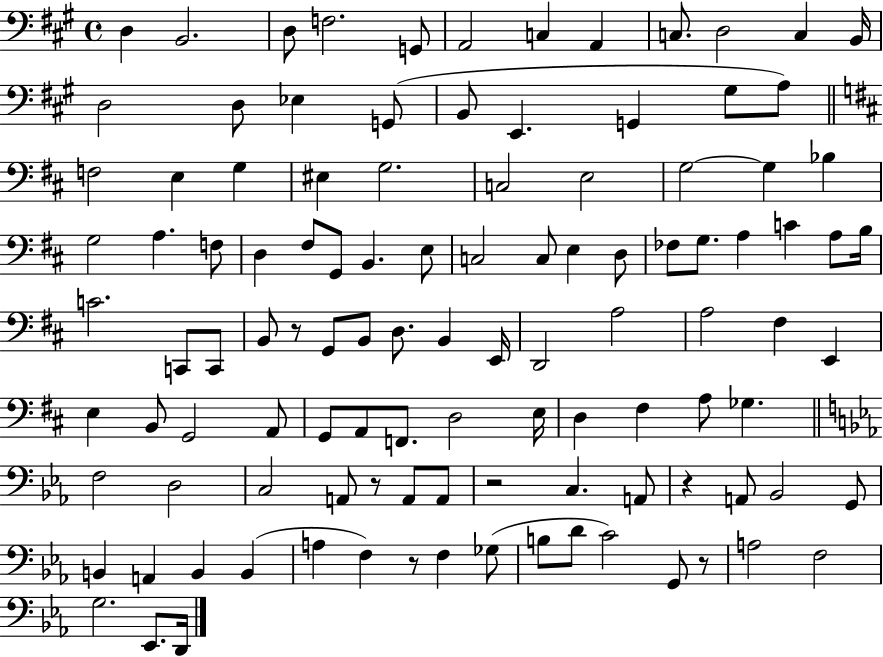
D3/q B2/h. D3/e F3/h. G2/e A2/h C3/q A2/q C3/e. D3/h C3/q B2/s D3/h D3/e Eb3/q G2/e B2/e E2/q. G2/q G#3/e A3/e F3/h E3/q G3/q E#3/q G3/h. C3/h E3/h G3/h G3/q Bb3/q G3/h A3/q. F3/e D3/q F#3/e G2/e B2/q. E3/e C3/h C3/e E3/q D3/e Fb3/e G3/e. A3/q C4/q A3/e B3/s C4/h. C2/e C2/e B2/e R/e G2/e B2/e D3/e. B2/q E2/s D2/h A3/h A3/h F#3/q E2/q E3/q B2/e G2/h A2/e G2/e A2/e F2/e. D3/h E3/s D3/q F#3/q A3/e Gb3/q. F3/h D3/h C3/h A2/e R/e A2/e A2/e R/h C3/q. A2/e R/q A2/e Bb2/h G2/e B2/q A2/q B2/q B2/q A3/q F3/q R/e F3/q Gb3/e B3/e D4/e C4/h G2/e R/e A3/h F3/h G3/h. Eb2/e. D2/s